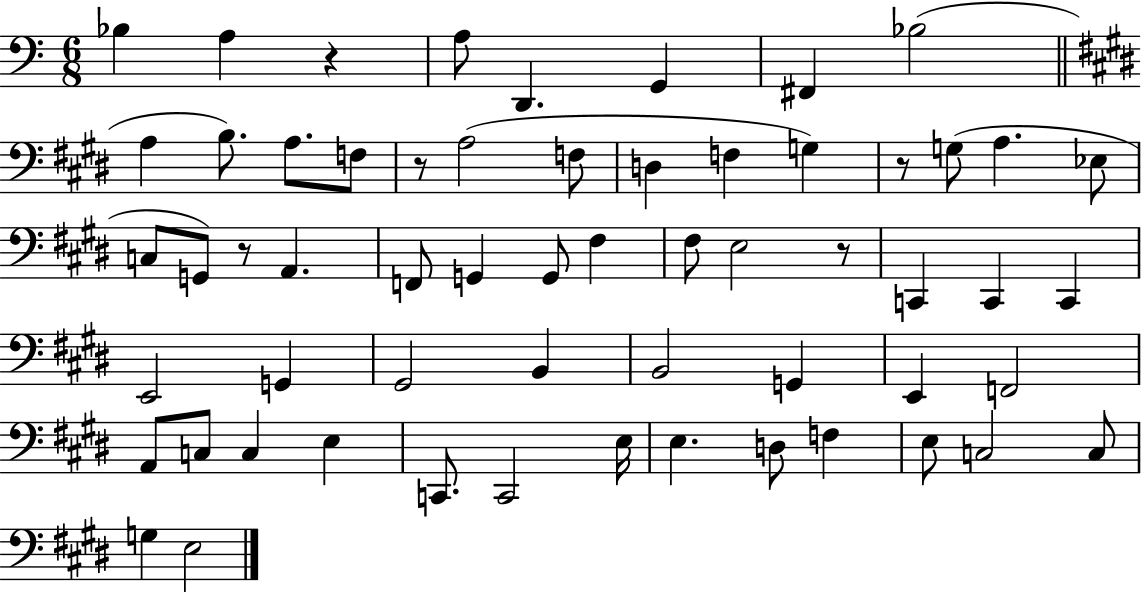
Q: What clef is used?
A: bass